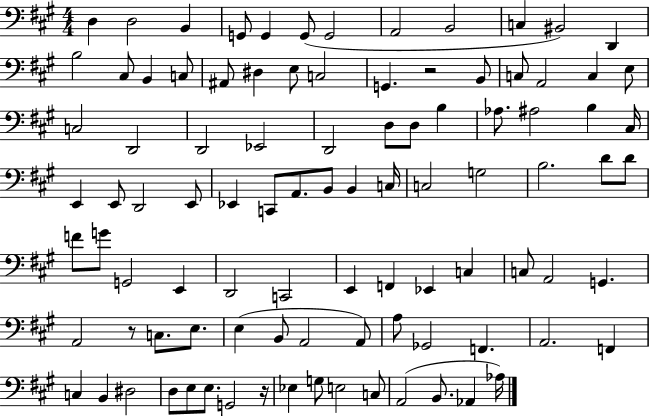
D3/q D3/h B2/q G2/e G2/q G2/e G2/h A2/h B2/h C3/q B#2/h D2/q B3/h C#3/e B2/q C3/e A#2/e D#3/q E3/e C3/h G2/q. R/h B2/e C3/e A2/h C3/q E3/e C3/h D2/h D2/h Eb2/h D2/h D3/e D3/e B3/q Ab3/e. A#3/h B3/q C#3/s E2/q E2/e D2/h E2/e Eb2/q C2/e A2/e. B2/e B2/q C3/s C3/h G3/h B3/h. D4/e D4/e F4/e G4/e G2/h E2/q D2/h C2/h E2/q F2/q Eb2/q C3/q C3/e A2/h G2/q. A2/h R/e C3/e. E3/e. E3/q B2/e A2/h A2/e A3/e Gb2/h F2/q. A2/h. F2/q C3/q B2/q D#3/h D3/e E3/e E3/e. G2/h R/s Eb3/q G3/e E3/h C3/e A2/h B2/e. Ab2/q Ab3/s